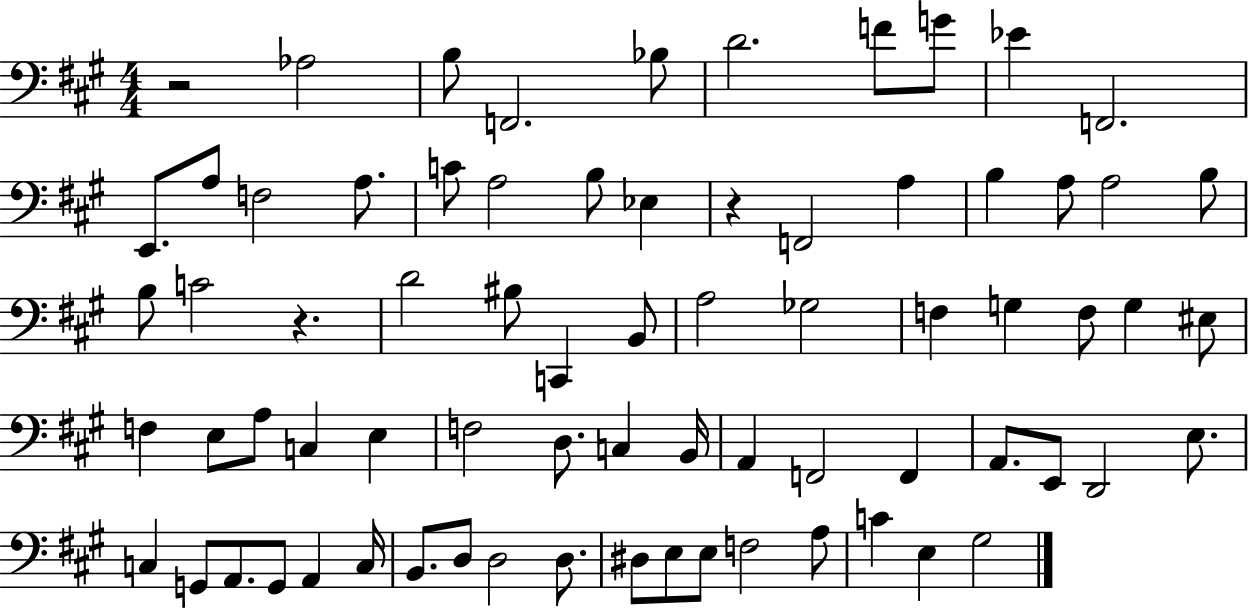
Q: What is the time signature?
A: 4/4